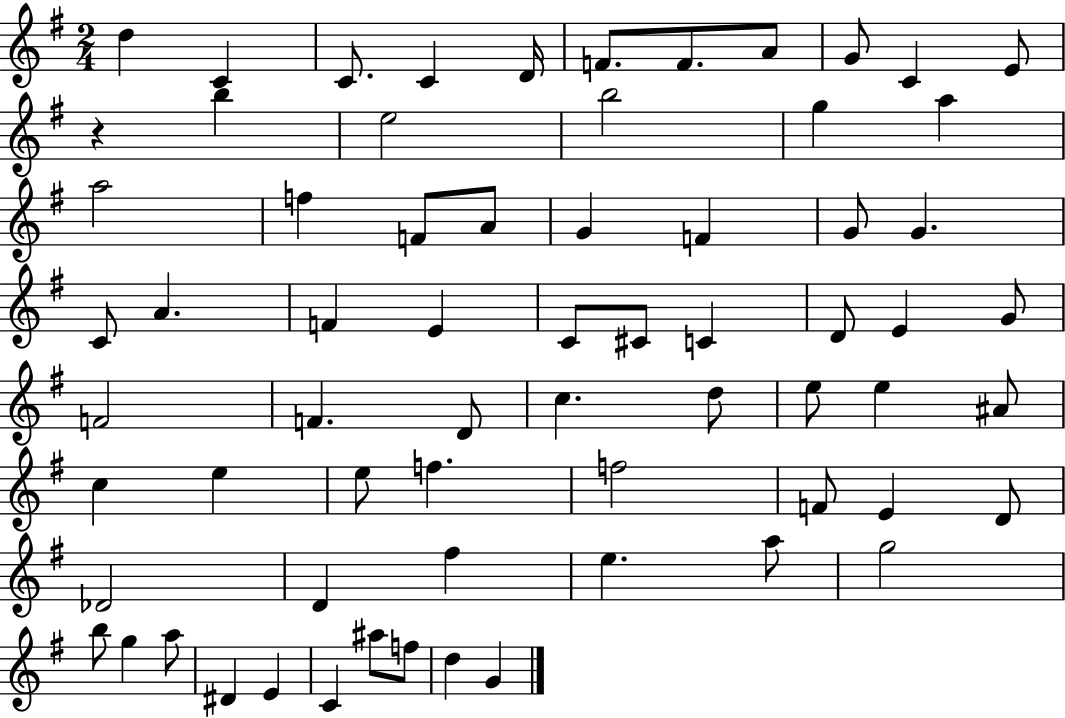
D5/q C4/q C4/e. C4/q D4/s F4/e. F4/e. A4/e G4/e C4/q E4/e R/q B5/q E5/h B5/h G5/q A5/q A5/h F5/q F4/e A4/e G4/q F4/q G4/e G4/q. C4/e A4/q. F4/q E4/q C4/e C#4/e C4/q D4/e E4/q G4/e F4/h F4/q. D4/e C5/q. D5/e E5/e E5/q A#4/e C5/q E5/q E5/e F5/q. F5/h F4/e E4/q D4/e Db4/h D4/q F#5/q E5/q. A5/e G5/h B5/e G5/q A5/e D#4/q E4/q C4/q A#5/e F5/e D5/q G4/q